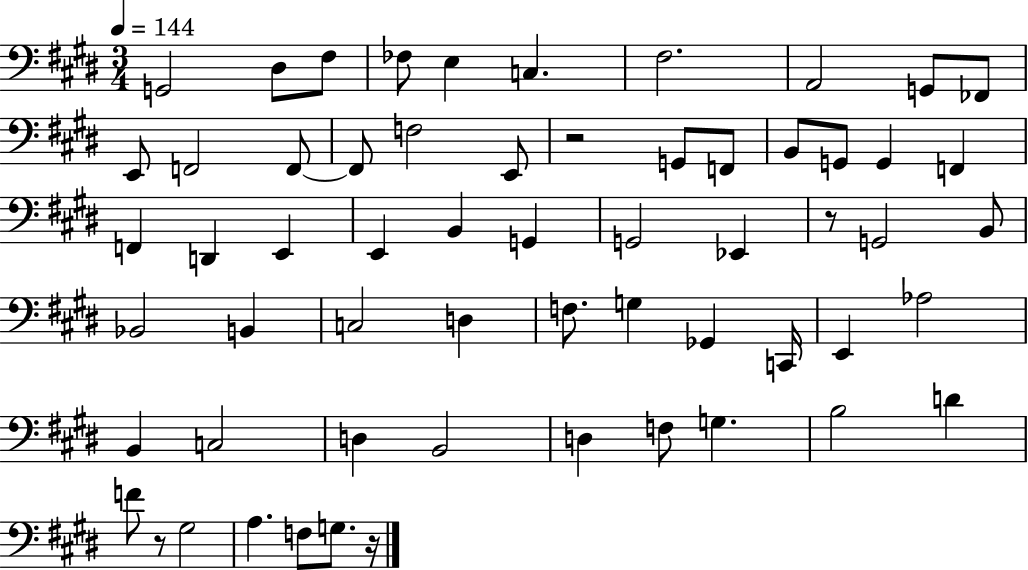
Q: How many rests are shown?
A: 4